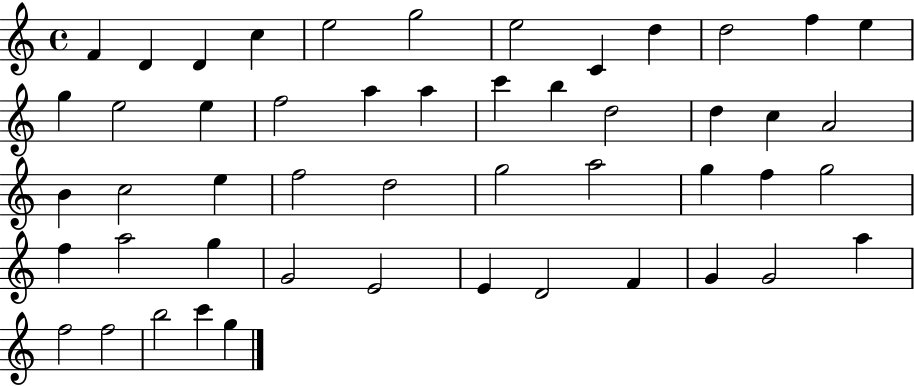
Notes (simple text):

F4/q D4/q D4/q C5/q E5/h G5/h E5/h C4/q D5/q D5/h F5/q E5/q G5/q E5/h E5/q F5/h A5/q A5/q C6/q B5/q D5/h D5/q C5/q A4/h B4/q C5/h E5/q F5/h D5/h G5/h A5/h G5/q F5/q G5/h F5/q A5/h G5/q G4/h E4/h E4/q D4/h F4/q G4/q G4/h A5/q F5/h F5/h B5/h C6/q G5/q